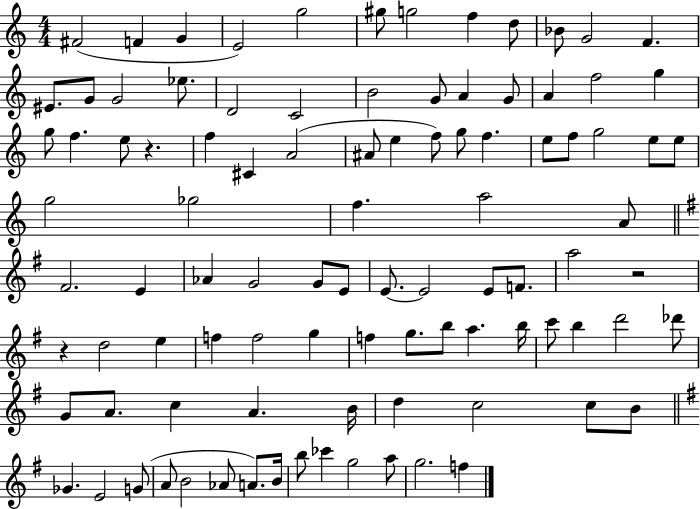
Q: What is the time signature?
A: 4/4